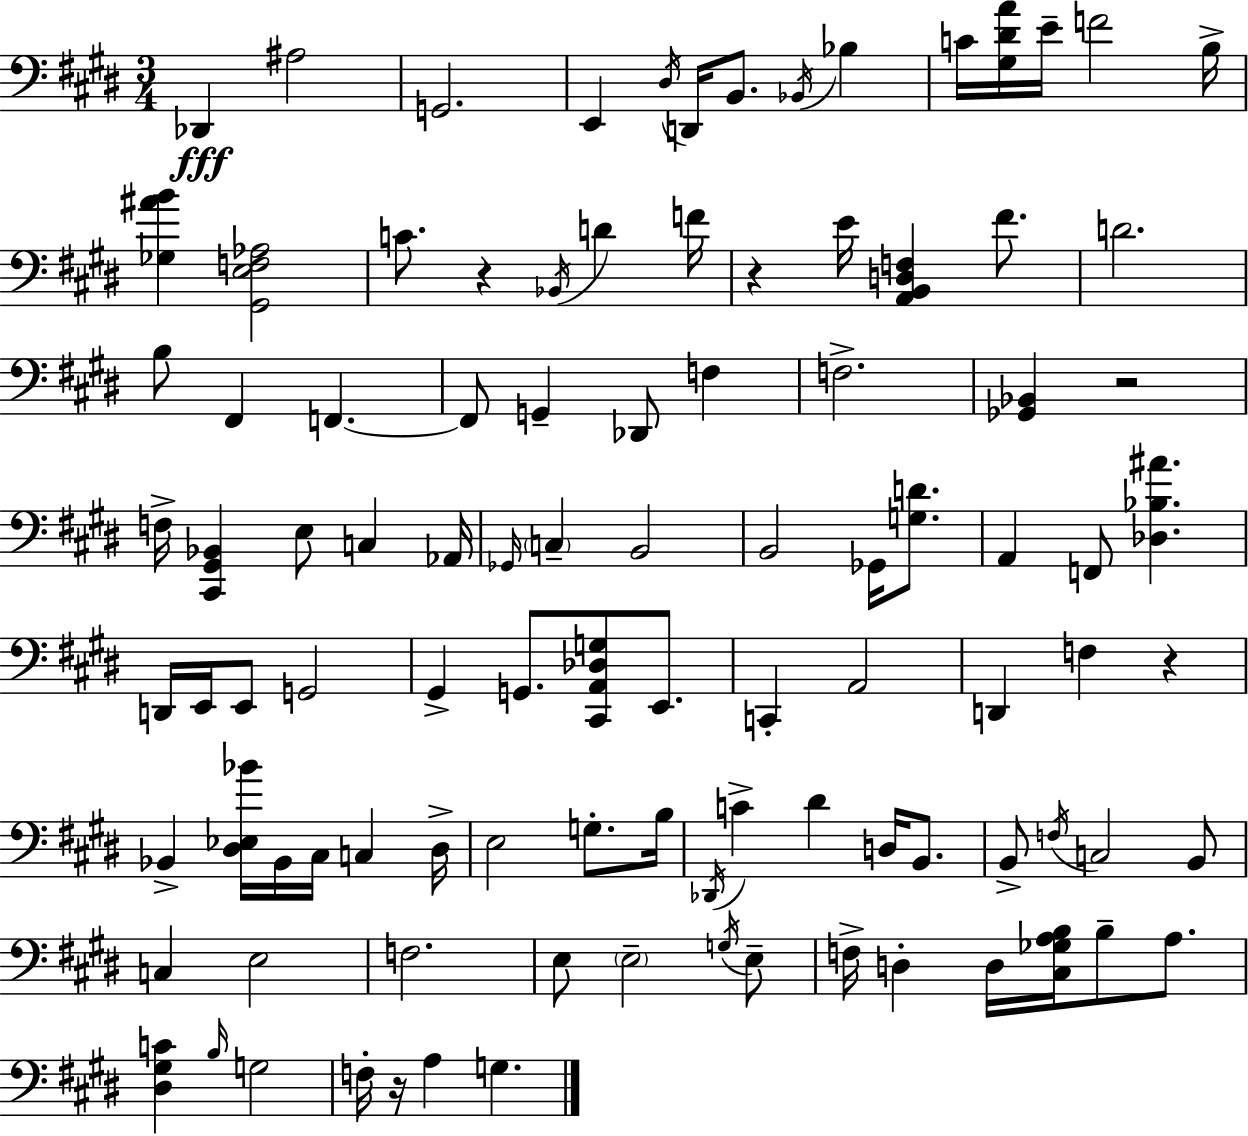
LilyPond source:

{
  \clef bass
  \numericTimeSignature
  \time 3/4
  \key e \major
  des,4\fff ais2 | g,2. | e,4 \acciaccatura { dis16 } d,16 b,8. \acciaccatura { bes,16 } bes4 | c'16 <gis dis' a'>16 e'16-- f'2 b16-> | \break <ges ais' b'>4 <gis, e f aes>2 | c'8. r4 \acciaccatura { bes,16 } d'4 f'16 | r4 e'16 <a, b, d f>4 fis'8. | d'2. | \break b8 fis,4 f,4.~ | f,8 g,4-- des,8 f4 | f2.-> | <ges, bes,>4 r2 | \break f16-> <cis, gis, bes,>4 e8 c4 aes,16 | \grace { ges,16 } \parenthesize c4-- b,2 | b,2 ges,16 <g d'>8. | a,4 f,8 <des bes ais'>4. | \break d,16 e,16 e,8 g,2 | gis,4-> g,8. <cis, a, des g>8 e,8. | c,4-. a,2 | d,4 f4 r4 | \break bes,4-> <dis ees bes'>16 bes,16 cis16 c4 dis16-> | e2 g8.-. b16 | \acciaccatura { des,16 } c'4-> dis'4 d16 b,8. | b,8-> \acciaccatura { f16 } c2 b,8 | \break c4 e2 | f2. | e8 \parenthesize e2-- \acciaccatura { g16 } e8-- | f16-> d4-. d16 <cis ges a b>16 b8-- a8. | \break <dis gis c'>4 \grace { b16 } g2 | f16-. r16 a4 g4. | \bar "|."
}